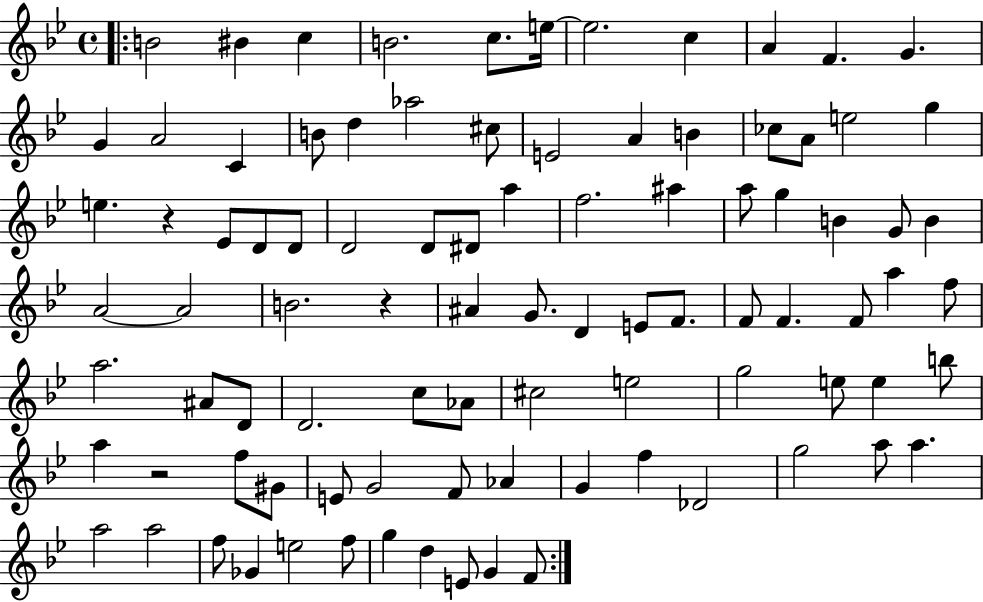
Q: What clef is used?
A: treble